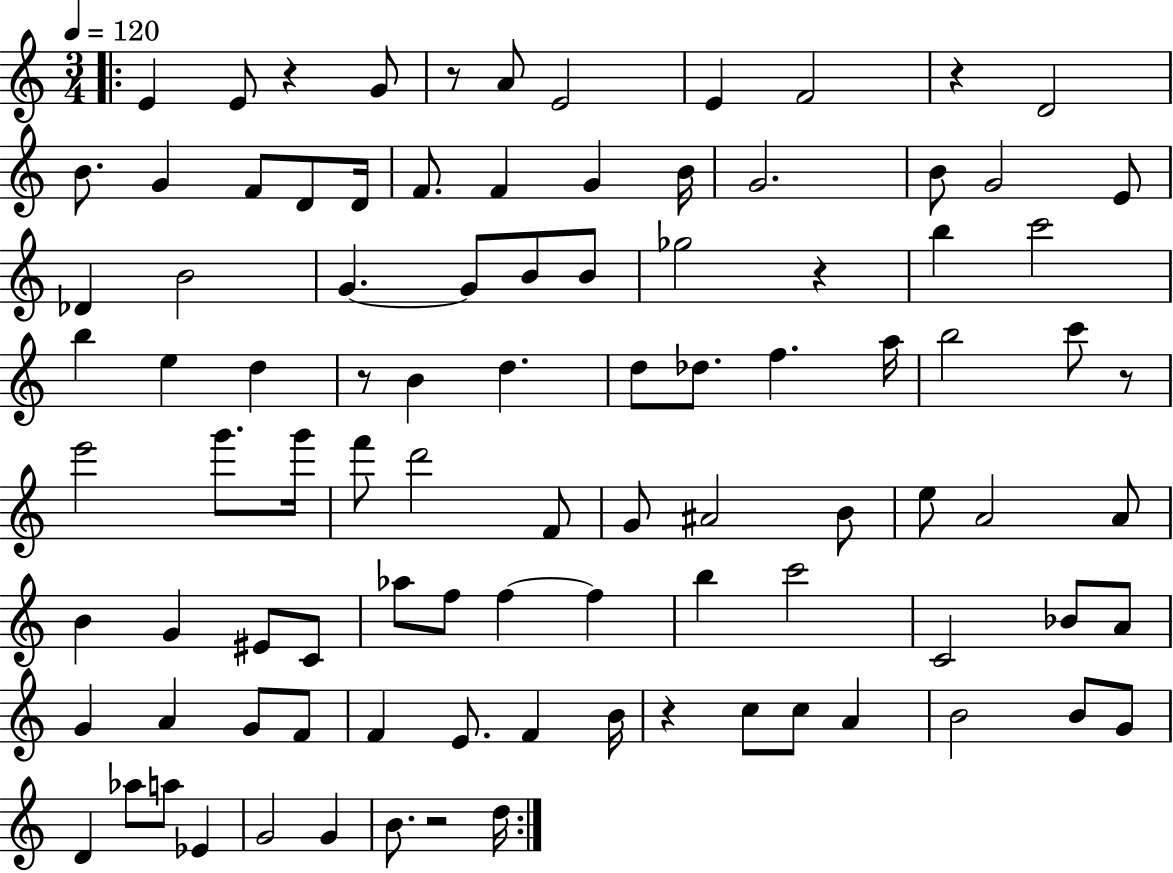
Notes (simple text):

E4/q E4/e R/q G4/e R/e A4/e E4/h E4/q F4/h R/q D4/h B4/e. G4/q F4/e D4/e D4/s F4/e. F4/q G4/q B4/s G4/h. B4/e G4/h E4/e Db4/q B4/h G4/q. G4/e B4/e B4/e Gb5/h R/q B5/q C6/h B5/q E5/q D5/q R/e B4/q D5/q. D5/e Db5/e. F5/q. A5/s B5/h C6/e R/e E6/h G6/e. G6/s F6/e D6/h F4/e G4/e A#4/h B4/e E5/e A4/h A4/e B4/q G4/q E#4/e C4/e Ab5/e F5/e F5/q F5/q B5/q C6/h C4/h Bb4/e A4/e G4/q A4/q G4/e F4/e F4/q E4/e. F4/q B4/s R/q C5/e C5/e A4/q B4/h B4/e G4/e D4/q Ab5/e A5/e Eb4/q G4/h G4/q B4/e. R/h D5/s